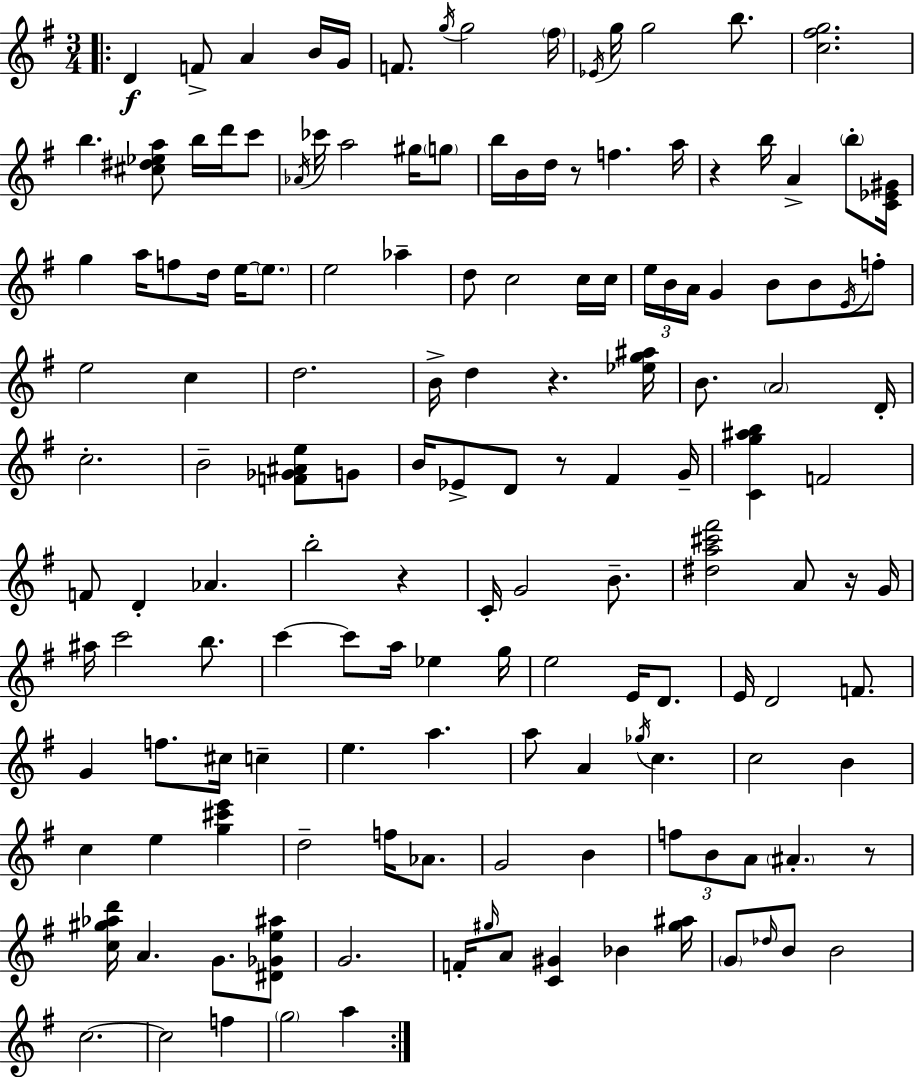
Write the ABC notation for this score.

X:1
T:
M:3/4
L:1/8
K:G
|: !f!D2 !accent!=F A2 B/2 G/2 | =F3/2 {/g/2} g4 ^f/2 | {/_E/2} g/2 g4 b3/2 | [cfg]6 |
b3 [^c^d_ea] b/2 =d'/2 =c' | {/_A/2} _c'/2 =a4 ^g/2 =g | b/2 B/2 d/2 z =f3 a/2 | z2 b/2 !accent!A2 .b [C_E^G]/2 |
g2 a/2 =f d/2 e/2- e3/2 | e4 !tenuto!_a2 | d c4 c/2 c/2 | (3e/2 B/2 A/2 G2 B B {/E/2} .=f |
e4 c2 | d6 | !accent!B/2 d2 z3 [_eg^a]/2 | B3/2 A4 .D/2 |
.c6 | !tenuto!B4 [=F_G^Ae] =G | B/2 !accent!_E D z F2 !tenuto!G/2 | [Cg^ab]2 =F4 |
=F .D2 _A3 | .b4 z2 | .C/2 G4 !tenuto!B3/2 | [^da^c'f']4 A z/2 G/2 |
^a/2 c'4 b3/2 | c'2- c' a/2 _e2 g/2 | e4 E/2 D3/2 | E/2 D4 =F3/2 |
G2 =f3/2 ^c/2 !tenuto!=c2 | e3 a3 | a A2 {/_g/2} c3 | c4 B2 |
c2 e2 [g^c'e']2 | !tenuto!d4 =f/2 _A3/2 | G4 B2 | (3=f B A .^A3 z |
[c^g_ad']/2 =A3 =G3/2 [^D_Ge^a] | G6 | .=F/2 {^g/2} A [C^G]2 _B2 [^g^a]/2 | G {_d/2} B B4 |
c6- | c4 =f2 | g4 a2 :|